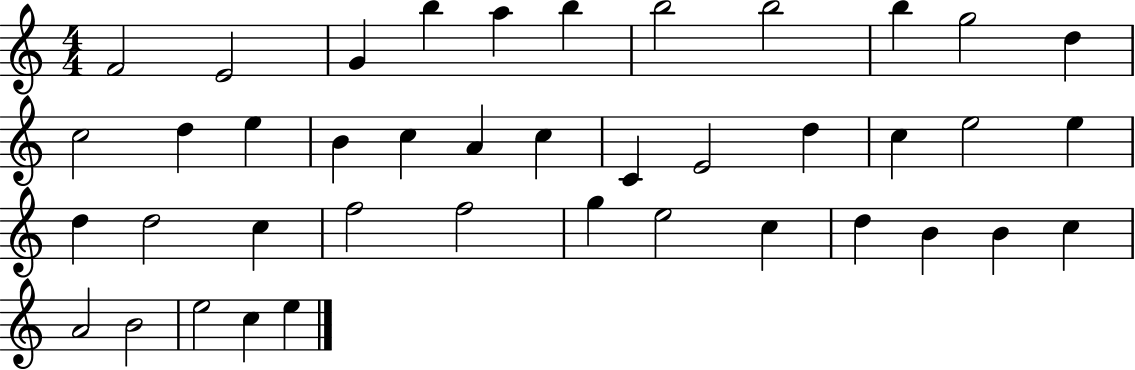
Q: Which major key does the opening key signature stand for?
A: C major